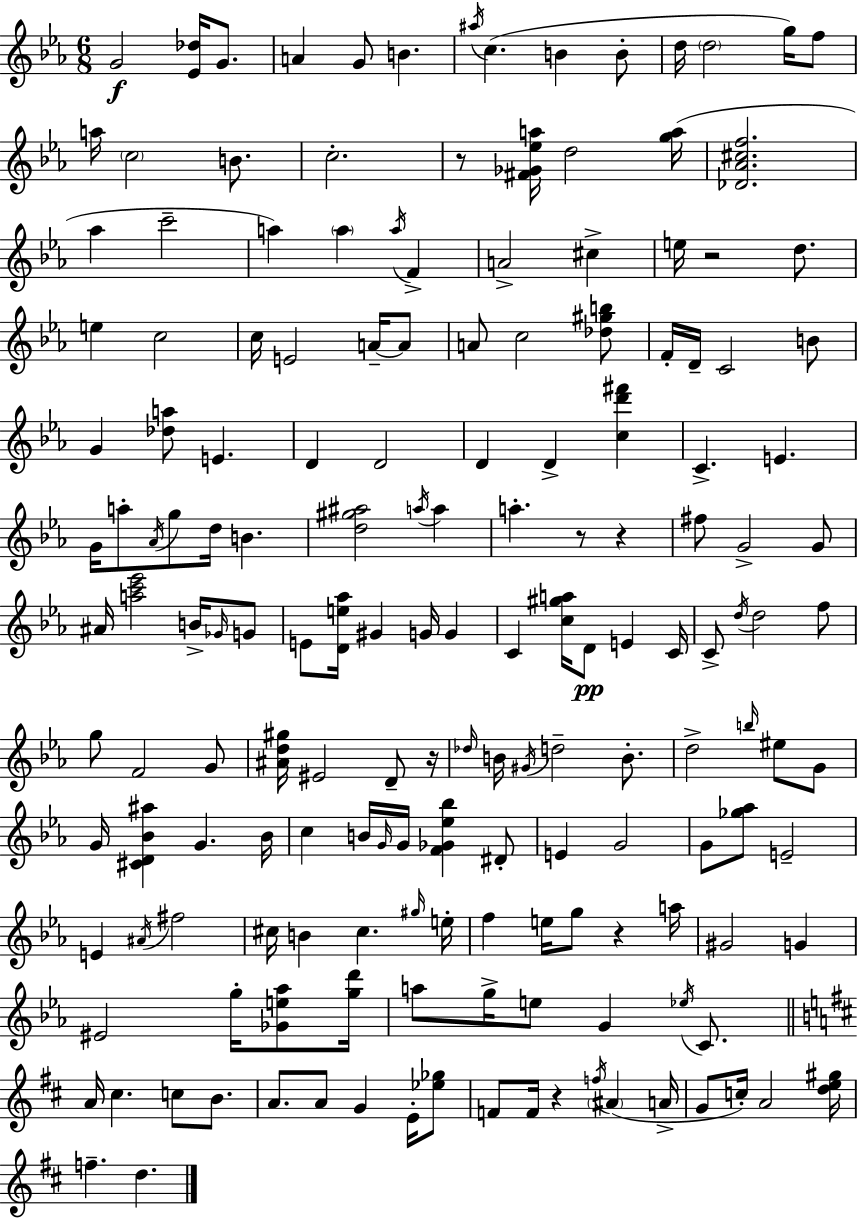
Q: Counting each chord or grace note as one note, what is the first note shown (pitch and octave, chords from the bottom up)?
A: G4